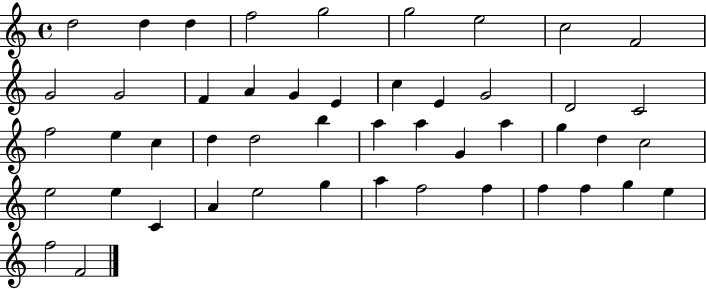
D5/h D5/q D5/q F5/h G5/h G5/h E5/h C5/h F4/h G4/h G4/h F4/q A4/q G4/q E4/q C5/q E4/q G4/h D4/h C4/h F5/h E5/q C5/q D5/q D5/h B5/q A5/q A5/q G4/q A5/q G5/q D5/q C5/h E5/h E5/q C4/q A4/q E5/h G5/q A5/q F5/h F5/q F5/q F5/q G5/q E5/q F5/h F4/h